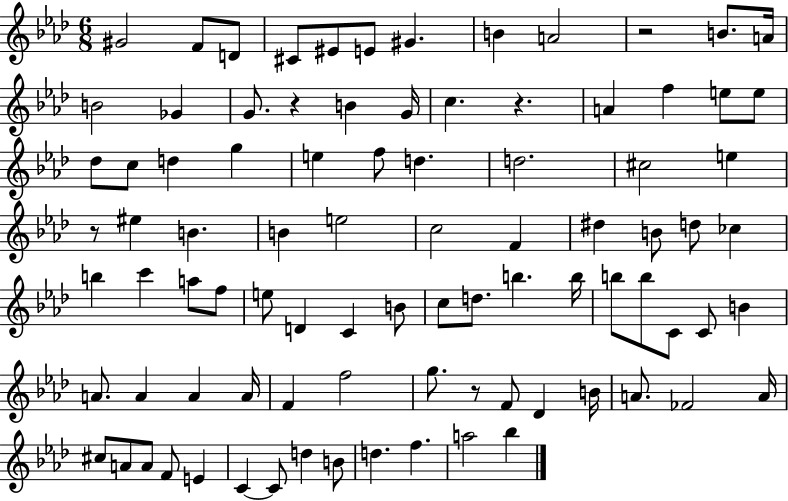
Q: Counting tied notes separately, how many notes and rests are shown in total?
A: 89